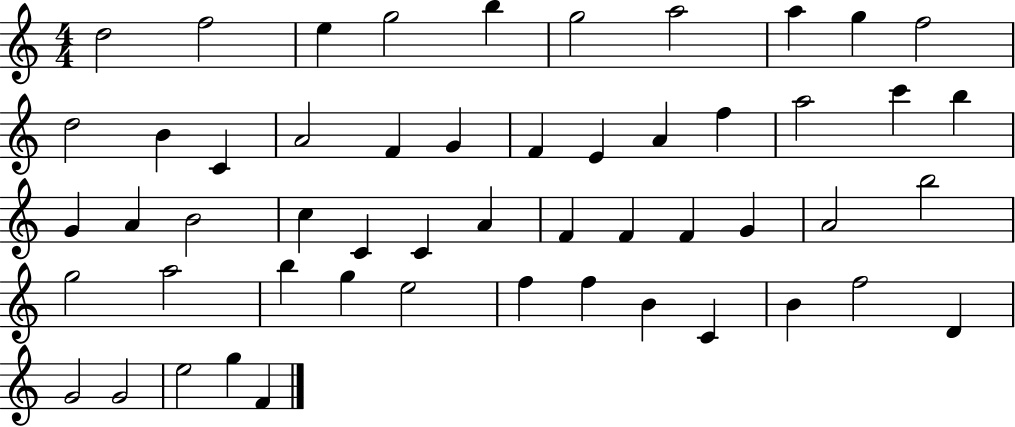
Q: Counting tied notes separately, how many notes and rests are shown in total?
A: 53